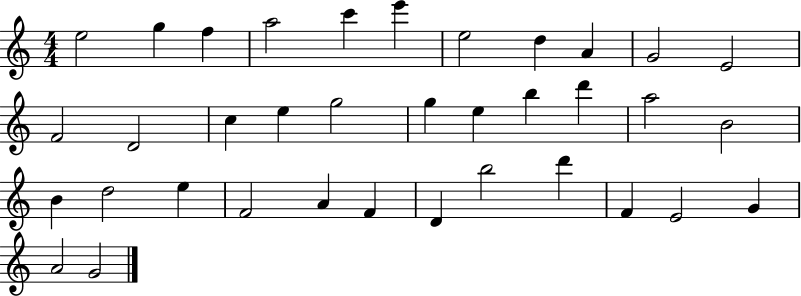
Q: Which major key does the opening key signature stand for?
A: C major